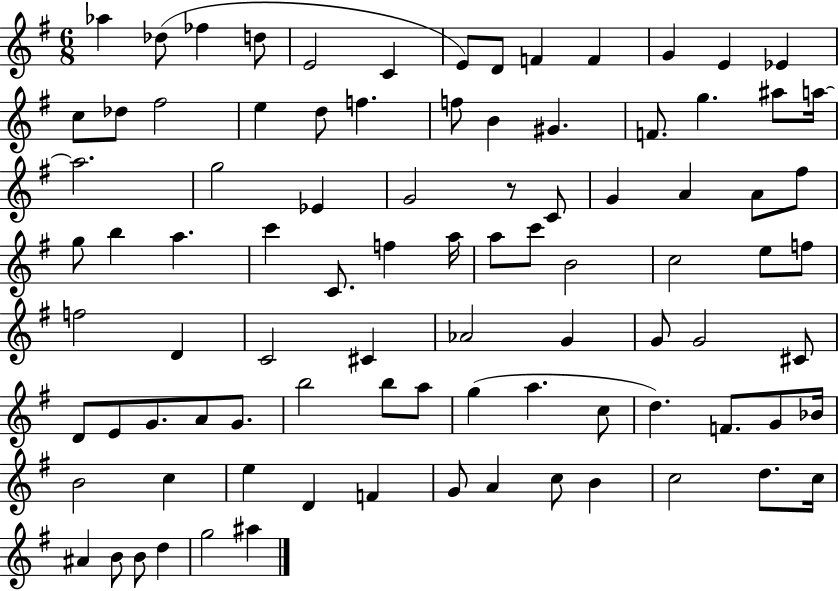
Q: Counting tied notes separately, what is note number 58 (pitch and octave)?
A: D4